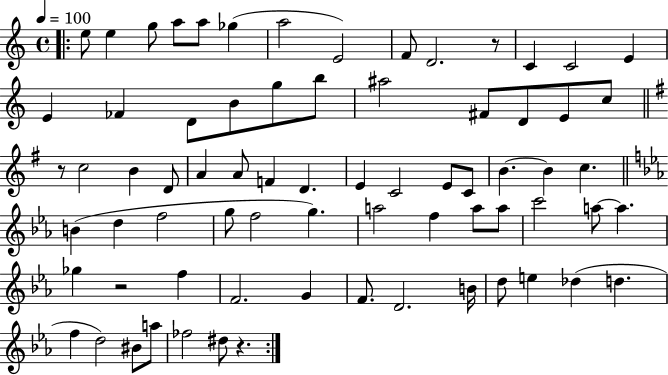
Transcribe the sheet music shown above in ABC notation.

X:1
T:
M:C
L:1/8
Q:1/4=100
K:C
|: e e2 g a a (_g2 | a4 E4) | F D6 z | C2 C4 E2 |
E2 _F2 D B g b | ^a4 ^F D E c ||
K:G
z c4 B2 D | A2 A =F2 D3 | E2 C4 E C | B3- B2 c3 ||
K:Cm
(=B2 d2 f4 | g f4 g3) | =a4 f2 =a =a | c'4 =a- =a3 |
_g2 z4 f2 | F6 G2 | F3/2 D6 =B/2 | d =e2 (_d2 =d3 |
f2 d4) ^B =a | _f4 ^d z3 :|